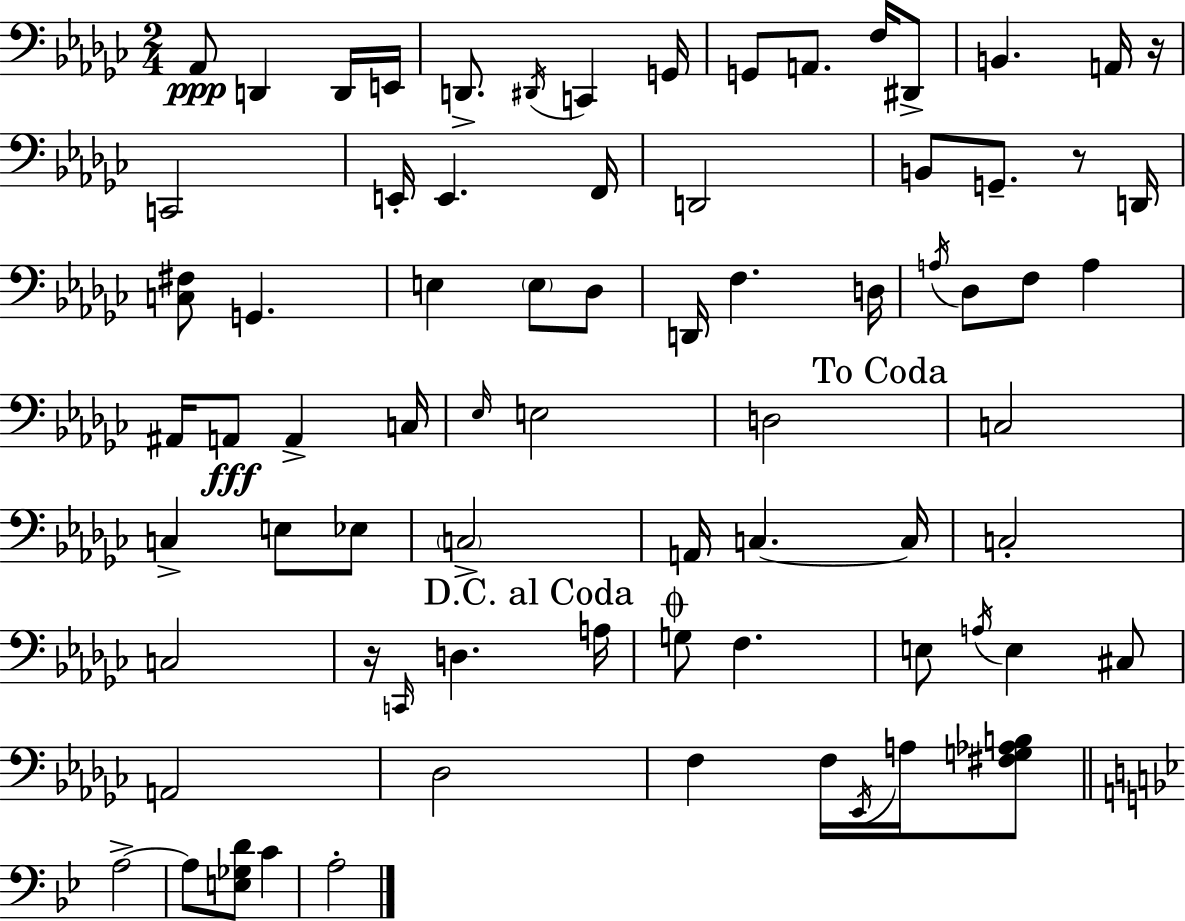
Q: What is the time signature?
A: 2/4